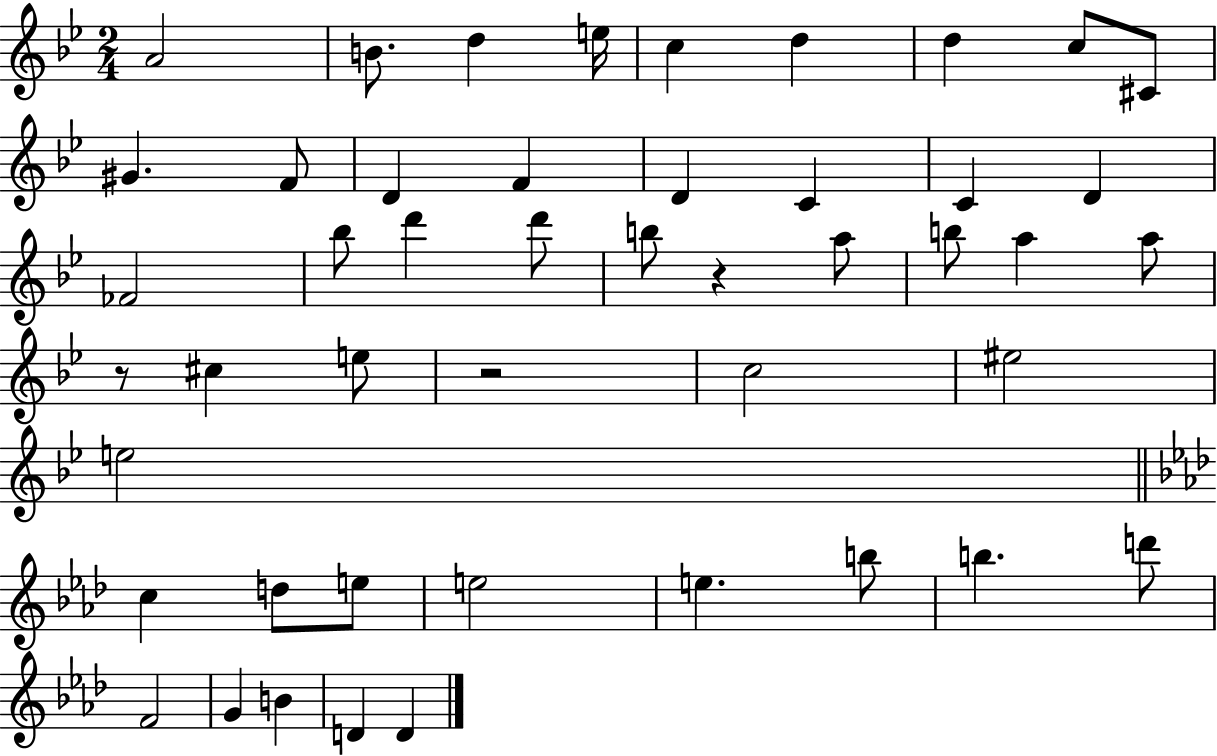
{
  \clef treble
  \numericTimeSignature
  \time 2/4
  \key bes \major
  a'2 | b'8. d''4 e''16 | c''4 d''4 | d''4 c''8 cis'8 | \break gis'4. f'8 | d'4 f'4 | d'4 c'4 | c'4 d'4 | \break fes'2 | bes''8 d'''4 d'''8 | b''8 r4 a''8 | b''8 a''4 a''8 | \break r8 cis''4 e''8 | r2 | c''2 | eis''2 | \break e''2 | \bar "||" \break \key aes \major c''4 d''8 e''8 | e''2 | e''4. b''8 | b''4. d'''8 | \break f'2 | g'4 b'4 | d'4 d'4 | \bar "|."
}